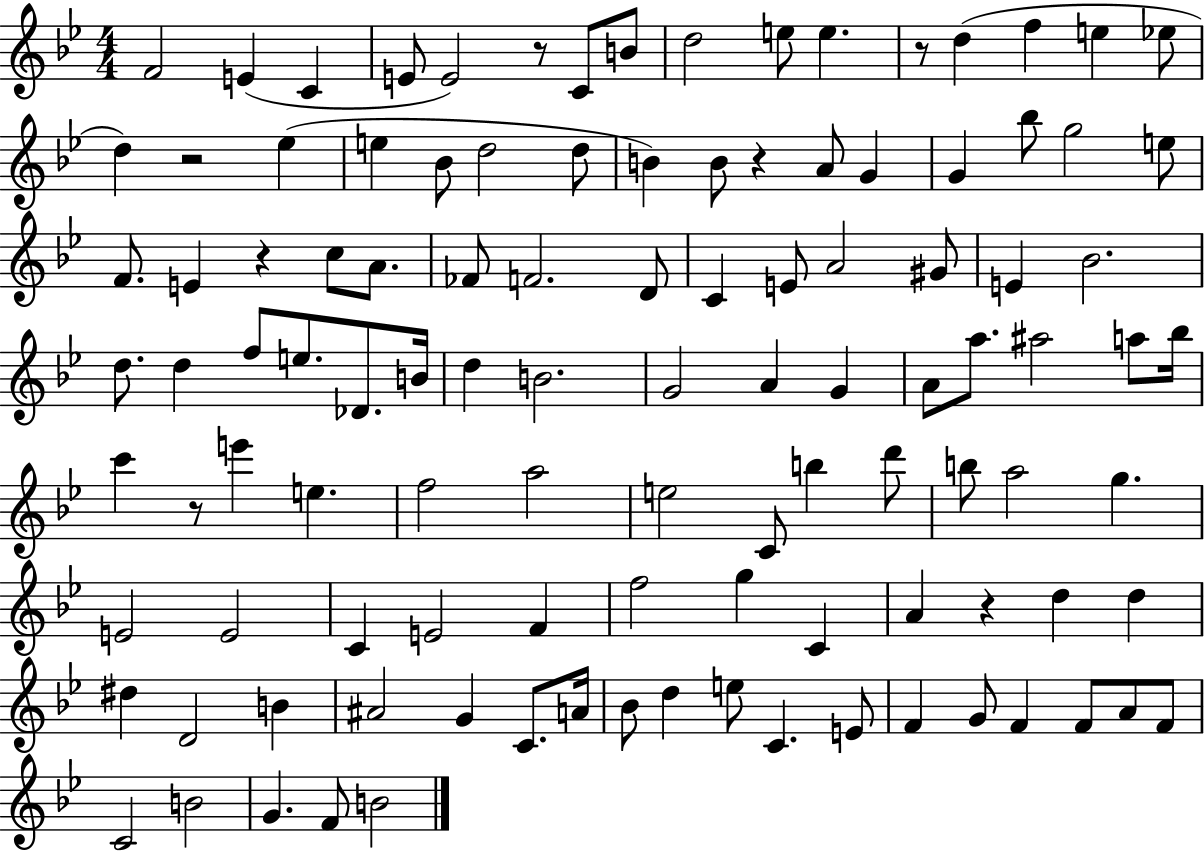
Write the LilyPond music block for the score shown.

{
  \clef treble
  \numericTimeSignature
  \time 4/4
  \key bes \major
  f'2 e'4( c'4 | e'8 e'2) r8 c'8 b'8 | d''2 e''8 e''4. | r8 d''4( f''4 e''4 ees''8 | \break d''4) r2 ees''4( | e''4 bes'8 d''2 d''8 | b'4) b'8 r4 a'8 g'4 | g'4 bes''8 g''2 e''8 | \break f'8. e'4 r4 c''8 a'8. | fes'8 f'2. d'8 | c'4 e'8 a'2 gis'8 | e'4 bes'2. | \break d''8. d''4 f''8 e''8. des'8. b'16 | d''4 b'2. | g'2 a'4 g'4 | a'8 a''8. ais''2 a''8 bes''16 | \break c'''4 r8 e'''4 e''4. | f''2 a''2 | e''2 c'8 b''4 d'''8 | b''8 a''2 g''4. | \break e'2 e'2 | c'4 e'2 f'4 | f''2 g''4 c'4 | a'4 r4 d''4 d''4 | \break dis''4 d'2 b'4 | ais'2 g'4 c'8. a'16 | bes'8 d''4 e''8 c'4. e'8 | f'4 g'8 f'4 f'8 a'8 f'8 | \break c'2 b'2 | g'4. f'8 b'2 | \bar "|."
}